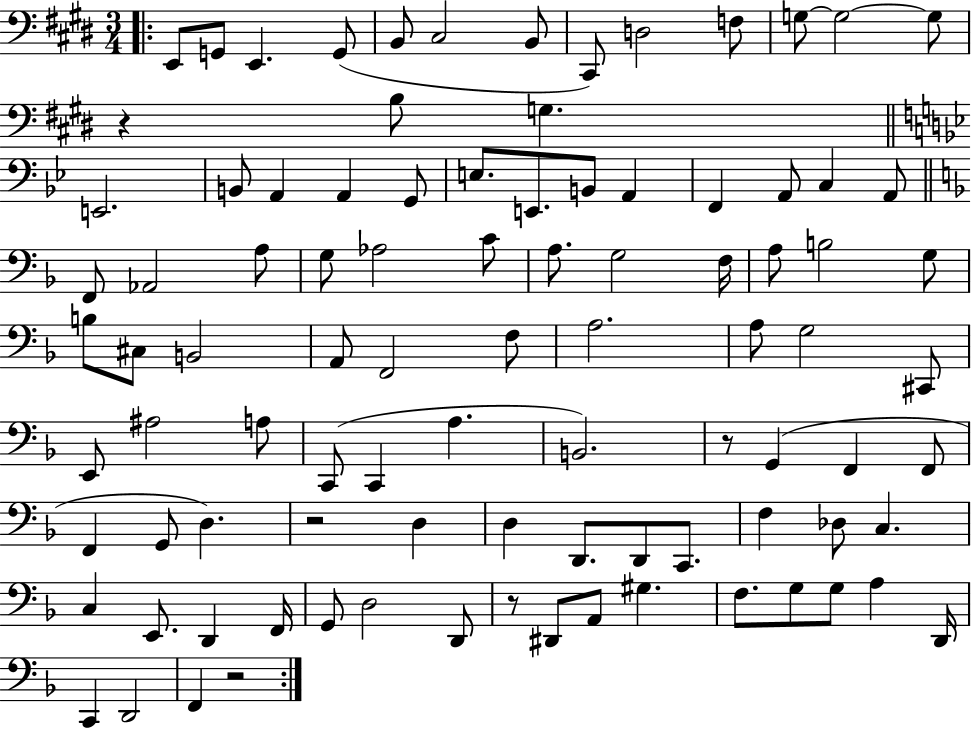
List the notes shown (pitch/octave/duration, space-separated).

E2/e G2/e E2/q. G2/e B2/e C#3/h B2/e C#2/e D3/h F3/e G3/e G3/h G3/e R/q B3/e G3/q. E2/h. B2/e A2/q A2/q G2/e E3/e. E2/e. B2/e A2/q F2/q A2/e C3/q A2/e F2/e Ab2/h A3/e G3/e Ab3/h C4/e A3/e. G3/h F3/s A3/e B3/h G3/e B3/e C#3/e B2/h A2/e F2/h F3/e A3/h. A3/e G3/h C#2/e E2/e A#3/h A3/e C2/e C2/q A3/q. B2/h. R/e G2/q F2/q F2/e F2/q G2/e D3/q. R/h D3/q D3/q D2/e. D2/e C2/e. F3/q Db3/e C3/q. C3/q E2/e. D2/q F2/s G2/e D3/h D2/e R/e D#2/e A2/e G#3/q. F3/e. G3/e G3/e A3/q D2/s C2/q D2/h F2/q R/h